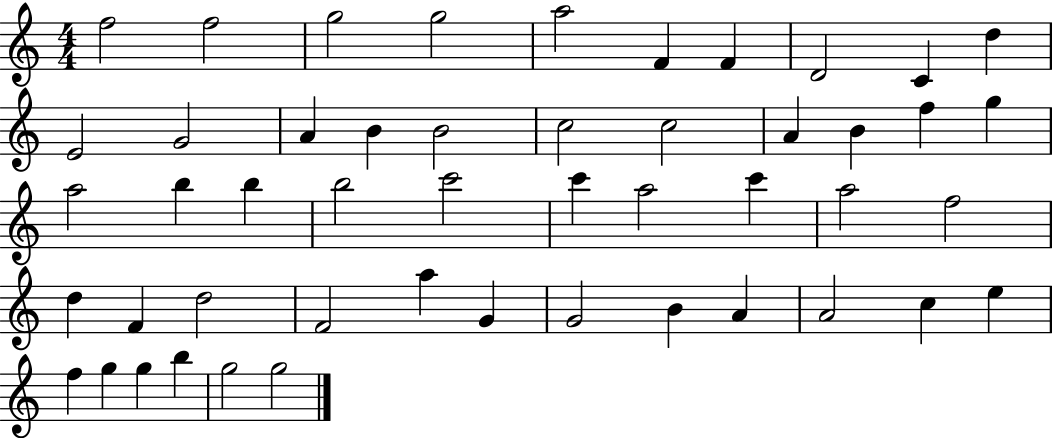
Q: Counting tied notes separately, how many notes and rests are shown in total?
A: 49